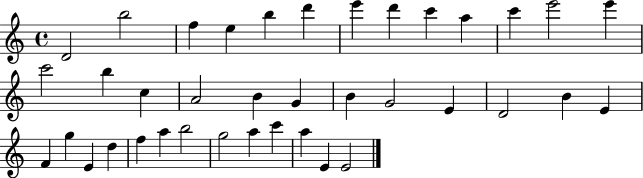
D4/h B5/h F5/q E5/q B5/q D6/q E6/q D6/q C6/q A5/q C6/q E6/h E6/q C6/h B5/q C5/q A4/h B4/q G4/q B4/q G4/h E4/q D4/h B4/q E4/q F4/q G5/q E4/q D5/q F5/q A5/q B5/h G5/h A5/q C6/q A5/q E4/q E4/h